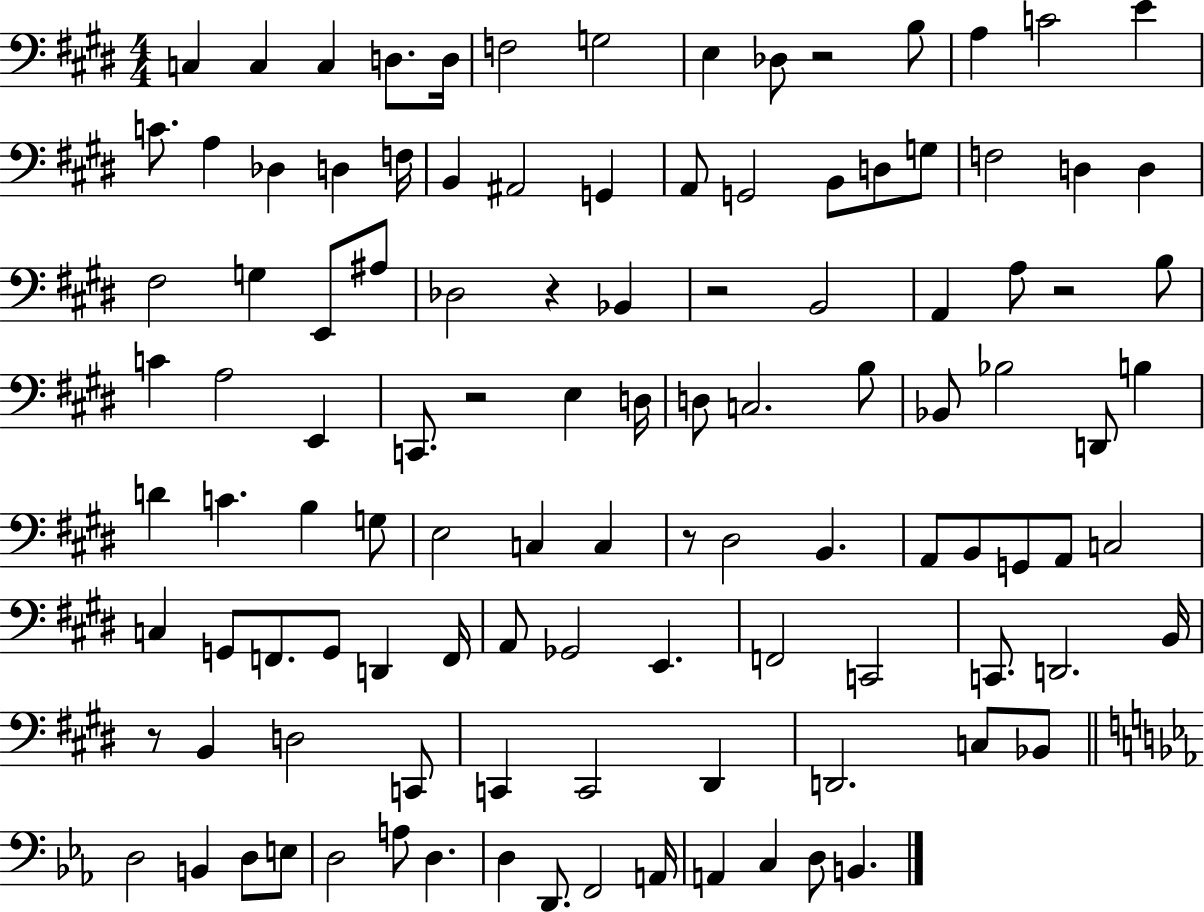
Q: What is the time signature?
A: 4/4